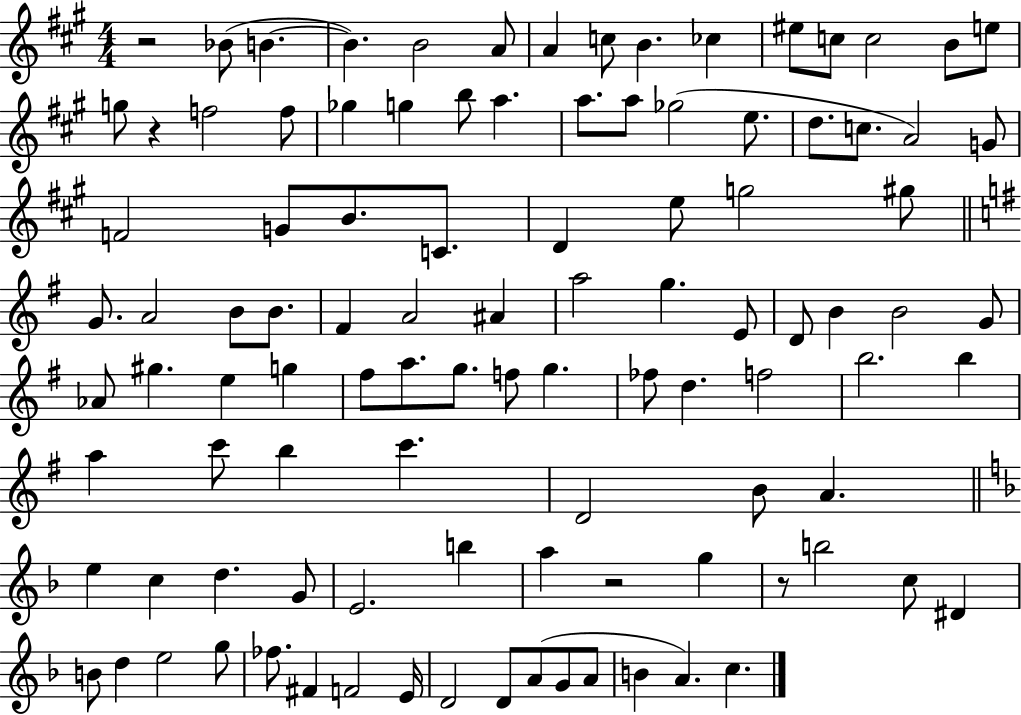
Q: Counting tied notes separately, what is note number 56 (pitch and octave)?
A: F#5